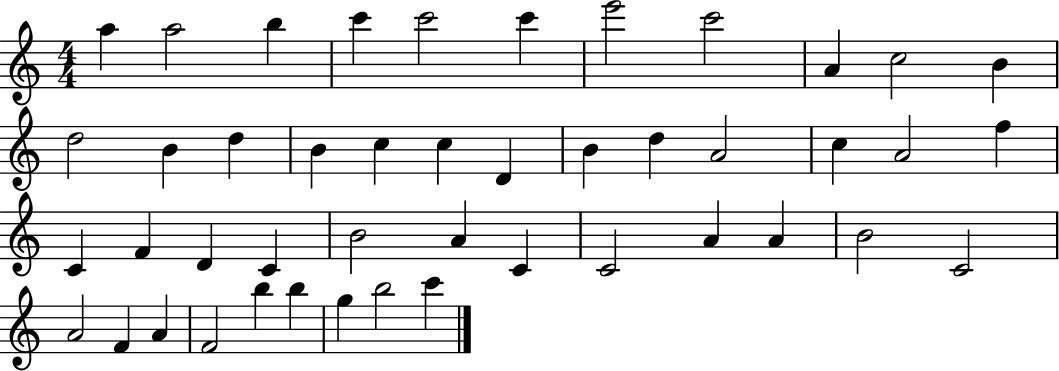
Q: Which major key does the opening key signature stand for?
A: C major